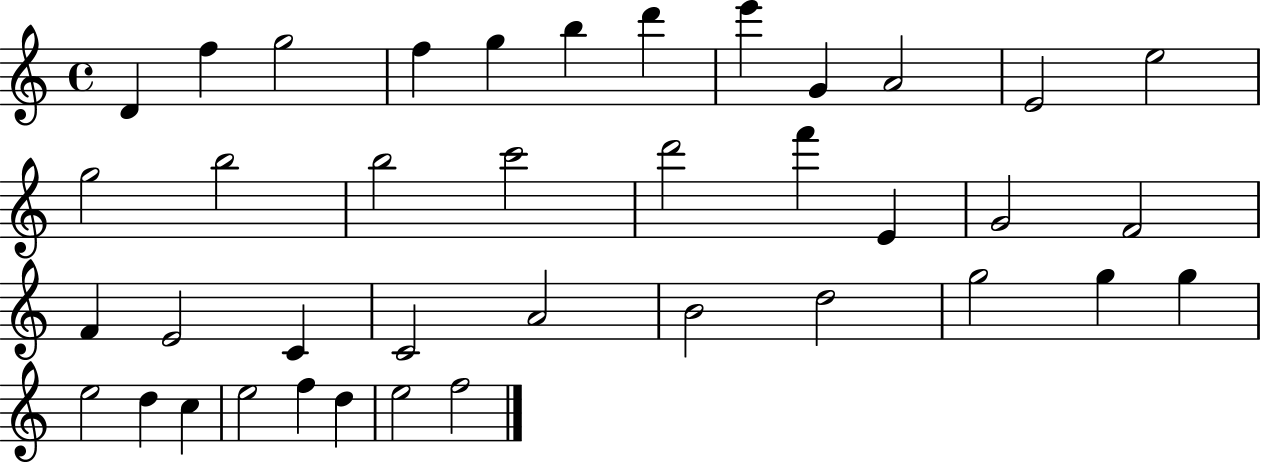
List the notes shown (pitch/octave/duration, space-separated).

D4/q F5/q G5/h F5/q G5/q B5/q D6/q E6/q G4/q A4/h E4/h E5/h G5/h B5/h B5/h C6/h D6/h F6/q E4/q G4/h F4/h F4/q E4/h C4/q C4/h A4/h B4/h D5/h G5/h G5/q G5/q E5/h D5/q C5/q E5/h F5/q D5/q E5/h F5/h